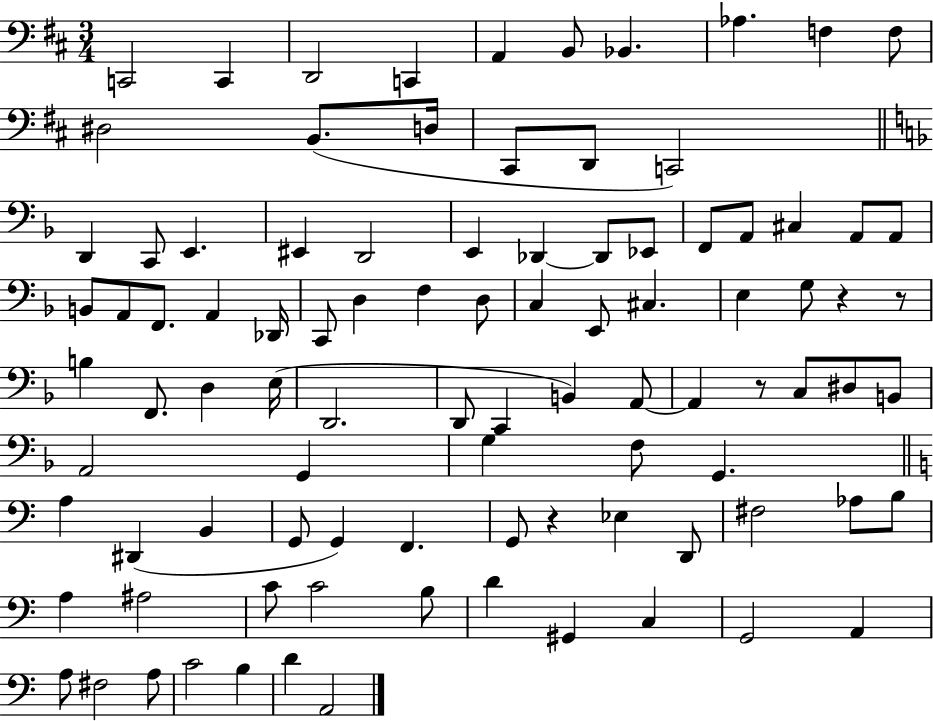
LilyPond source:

{
  \clef bass
  \numericTimeSignature
  \time 3/4
  \key d \major
  c,2 c,4 | d,2 c,4 | a,4 b,8 bes,4. | aes4. f4 f8 | \break dis2 b,8.( d16 | cis,8 d,8 c,2) | \bar "||" \break \key f \major d,4 c,8 e,4. | eis,4 d,2 | e,4 des,4~ des,8 ees,8 | f,8 a,8 cis4 a,8 a,8 | \break b,8 a,8 f,8. a,4 des,16 | c,8 d4 f4 d8 | c4 e,8 cis4. | e4 g8 r4 r8 | \break b4 f,8. d4 e16( | d,2. | d,8 c,4 b,4) a,8~ | a,4 r8 c8 dis8 b,8 | \break a,2 g,4 | g4 f8 g,4. | \bar "||" \break \key c \major a4 dis,4( b,4 | g,8 g,4) f,4. | g,8 r4 ees4 d,8 | fis2 aes8 b8 | \break a4 ais2 | c'8 c'2 b8 | d'4 gis,4 c4 | g,2 a,4 | \break a8 fis2 a8 | c'2 b4 | d'4 a,2 | \bar "|."
}